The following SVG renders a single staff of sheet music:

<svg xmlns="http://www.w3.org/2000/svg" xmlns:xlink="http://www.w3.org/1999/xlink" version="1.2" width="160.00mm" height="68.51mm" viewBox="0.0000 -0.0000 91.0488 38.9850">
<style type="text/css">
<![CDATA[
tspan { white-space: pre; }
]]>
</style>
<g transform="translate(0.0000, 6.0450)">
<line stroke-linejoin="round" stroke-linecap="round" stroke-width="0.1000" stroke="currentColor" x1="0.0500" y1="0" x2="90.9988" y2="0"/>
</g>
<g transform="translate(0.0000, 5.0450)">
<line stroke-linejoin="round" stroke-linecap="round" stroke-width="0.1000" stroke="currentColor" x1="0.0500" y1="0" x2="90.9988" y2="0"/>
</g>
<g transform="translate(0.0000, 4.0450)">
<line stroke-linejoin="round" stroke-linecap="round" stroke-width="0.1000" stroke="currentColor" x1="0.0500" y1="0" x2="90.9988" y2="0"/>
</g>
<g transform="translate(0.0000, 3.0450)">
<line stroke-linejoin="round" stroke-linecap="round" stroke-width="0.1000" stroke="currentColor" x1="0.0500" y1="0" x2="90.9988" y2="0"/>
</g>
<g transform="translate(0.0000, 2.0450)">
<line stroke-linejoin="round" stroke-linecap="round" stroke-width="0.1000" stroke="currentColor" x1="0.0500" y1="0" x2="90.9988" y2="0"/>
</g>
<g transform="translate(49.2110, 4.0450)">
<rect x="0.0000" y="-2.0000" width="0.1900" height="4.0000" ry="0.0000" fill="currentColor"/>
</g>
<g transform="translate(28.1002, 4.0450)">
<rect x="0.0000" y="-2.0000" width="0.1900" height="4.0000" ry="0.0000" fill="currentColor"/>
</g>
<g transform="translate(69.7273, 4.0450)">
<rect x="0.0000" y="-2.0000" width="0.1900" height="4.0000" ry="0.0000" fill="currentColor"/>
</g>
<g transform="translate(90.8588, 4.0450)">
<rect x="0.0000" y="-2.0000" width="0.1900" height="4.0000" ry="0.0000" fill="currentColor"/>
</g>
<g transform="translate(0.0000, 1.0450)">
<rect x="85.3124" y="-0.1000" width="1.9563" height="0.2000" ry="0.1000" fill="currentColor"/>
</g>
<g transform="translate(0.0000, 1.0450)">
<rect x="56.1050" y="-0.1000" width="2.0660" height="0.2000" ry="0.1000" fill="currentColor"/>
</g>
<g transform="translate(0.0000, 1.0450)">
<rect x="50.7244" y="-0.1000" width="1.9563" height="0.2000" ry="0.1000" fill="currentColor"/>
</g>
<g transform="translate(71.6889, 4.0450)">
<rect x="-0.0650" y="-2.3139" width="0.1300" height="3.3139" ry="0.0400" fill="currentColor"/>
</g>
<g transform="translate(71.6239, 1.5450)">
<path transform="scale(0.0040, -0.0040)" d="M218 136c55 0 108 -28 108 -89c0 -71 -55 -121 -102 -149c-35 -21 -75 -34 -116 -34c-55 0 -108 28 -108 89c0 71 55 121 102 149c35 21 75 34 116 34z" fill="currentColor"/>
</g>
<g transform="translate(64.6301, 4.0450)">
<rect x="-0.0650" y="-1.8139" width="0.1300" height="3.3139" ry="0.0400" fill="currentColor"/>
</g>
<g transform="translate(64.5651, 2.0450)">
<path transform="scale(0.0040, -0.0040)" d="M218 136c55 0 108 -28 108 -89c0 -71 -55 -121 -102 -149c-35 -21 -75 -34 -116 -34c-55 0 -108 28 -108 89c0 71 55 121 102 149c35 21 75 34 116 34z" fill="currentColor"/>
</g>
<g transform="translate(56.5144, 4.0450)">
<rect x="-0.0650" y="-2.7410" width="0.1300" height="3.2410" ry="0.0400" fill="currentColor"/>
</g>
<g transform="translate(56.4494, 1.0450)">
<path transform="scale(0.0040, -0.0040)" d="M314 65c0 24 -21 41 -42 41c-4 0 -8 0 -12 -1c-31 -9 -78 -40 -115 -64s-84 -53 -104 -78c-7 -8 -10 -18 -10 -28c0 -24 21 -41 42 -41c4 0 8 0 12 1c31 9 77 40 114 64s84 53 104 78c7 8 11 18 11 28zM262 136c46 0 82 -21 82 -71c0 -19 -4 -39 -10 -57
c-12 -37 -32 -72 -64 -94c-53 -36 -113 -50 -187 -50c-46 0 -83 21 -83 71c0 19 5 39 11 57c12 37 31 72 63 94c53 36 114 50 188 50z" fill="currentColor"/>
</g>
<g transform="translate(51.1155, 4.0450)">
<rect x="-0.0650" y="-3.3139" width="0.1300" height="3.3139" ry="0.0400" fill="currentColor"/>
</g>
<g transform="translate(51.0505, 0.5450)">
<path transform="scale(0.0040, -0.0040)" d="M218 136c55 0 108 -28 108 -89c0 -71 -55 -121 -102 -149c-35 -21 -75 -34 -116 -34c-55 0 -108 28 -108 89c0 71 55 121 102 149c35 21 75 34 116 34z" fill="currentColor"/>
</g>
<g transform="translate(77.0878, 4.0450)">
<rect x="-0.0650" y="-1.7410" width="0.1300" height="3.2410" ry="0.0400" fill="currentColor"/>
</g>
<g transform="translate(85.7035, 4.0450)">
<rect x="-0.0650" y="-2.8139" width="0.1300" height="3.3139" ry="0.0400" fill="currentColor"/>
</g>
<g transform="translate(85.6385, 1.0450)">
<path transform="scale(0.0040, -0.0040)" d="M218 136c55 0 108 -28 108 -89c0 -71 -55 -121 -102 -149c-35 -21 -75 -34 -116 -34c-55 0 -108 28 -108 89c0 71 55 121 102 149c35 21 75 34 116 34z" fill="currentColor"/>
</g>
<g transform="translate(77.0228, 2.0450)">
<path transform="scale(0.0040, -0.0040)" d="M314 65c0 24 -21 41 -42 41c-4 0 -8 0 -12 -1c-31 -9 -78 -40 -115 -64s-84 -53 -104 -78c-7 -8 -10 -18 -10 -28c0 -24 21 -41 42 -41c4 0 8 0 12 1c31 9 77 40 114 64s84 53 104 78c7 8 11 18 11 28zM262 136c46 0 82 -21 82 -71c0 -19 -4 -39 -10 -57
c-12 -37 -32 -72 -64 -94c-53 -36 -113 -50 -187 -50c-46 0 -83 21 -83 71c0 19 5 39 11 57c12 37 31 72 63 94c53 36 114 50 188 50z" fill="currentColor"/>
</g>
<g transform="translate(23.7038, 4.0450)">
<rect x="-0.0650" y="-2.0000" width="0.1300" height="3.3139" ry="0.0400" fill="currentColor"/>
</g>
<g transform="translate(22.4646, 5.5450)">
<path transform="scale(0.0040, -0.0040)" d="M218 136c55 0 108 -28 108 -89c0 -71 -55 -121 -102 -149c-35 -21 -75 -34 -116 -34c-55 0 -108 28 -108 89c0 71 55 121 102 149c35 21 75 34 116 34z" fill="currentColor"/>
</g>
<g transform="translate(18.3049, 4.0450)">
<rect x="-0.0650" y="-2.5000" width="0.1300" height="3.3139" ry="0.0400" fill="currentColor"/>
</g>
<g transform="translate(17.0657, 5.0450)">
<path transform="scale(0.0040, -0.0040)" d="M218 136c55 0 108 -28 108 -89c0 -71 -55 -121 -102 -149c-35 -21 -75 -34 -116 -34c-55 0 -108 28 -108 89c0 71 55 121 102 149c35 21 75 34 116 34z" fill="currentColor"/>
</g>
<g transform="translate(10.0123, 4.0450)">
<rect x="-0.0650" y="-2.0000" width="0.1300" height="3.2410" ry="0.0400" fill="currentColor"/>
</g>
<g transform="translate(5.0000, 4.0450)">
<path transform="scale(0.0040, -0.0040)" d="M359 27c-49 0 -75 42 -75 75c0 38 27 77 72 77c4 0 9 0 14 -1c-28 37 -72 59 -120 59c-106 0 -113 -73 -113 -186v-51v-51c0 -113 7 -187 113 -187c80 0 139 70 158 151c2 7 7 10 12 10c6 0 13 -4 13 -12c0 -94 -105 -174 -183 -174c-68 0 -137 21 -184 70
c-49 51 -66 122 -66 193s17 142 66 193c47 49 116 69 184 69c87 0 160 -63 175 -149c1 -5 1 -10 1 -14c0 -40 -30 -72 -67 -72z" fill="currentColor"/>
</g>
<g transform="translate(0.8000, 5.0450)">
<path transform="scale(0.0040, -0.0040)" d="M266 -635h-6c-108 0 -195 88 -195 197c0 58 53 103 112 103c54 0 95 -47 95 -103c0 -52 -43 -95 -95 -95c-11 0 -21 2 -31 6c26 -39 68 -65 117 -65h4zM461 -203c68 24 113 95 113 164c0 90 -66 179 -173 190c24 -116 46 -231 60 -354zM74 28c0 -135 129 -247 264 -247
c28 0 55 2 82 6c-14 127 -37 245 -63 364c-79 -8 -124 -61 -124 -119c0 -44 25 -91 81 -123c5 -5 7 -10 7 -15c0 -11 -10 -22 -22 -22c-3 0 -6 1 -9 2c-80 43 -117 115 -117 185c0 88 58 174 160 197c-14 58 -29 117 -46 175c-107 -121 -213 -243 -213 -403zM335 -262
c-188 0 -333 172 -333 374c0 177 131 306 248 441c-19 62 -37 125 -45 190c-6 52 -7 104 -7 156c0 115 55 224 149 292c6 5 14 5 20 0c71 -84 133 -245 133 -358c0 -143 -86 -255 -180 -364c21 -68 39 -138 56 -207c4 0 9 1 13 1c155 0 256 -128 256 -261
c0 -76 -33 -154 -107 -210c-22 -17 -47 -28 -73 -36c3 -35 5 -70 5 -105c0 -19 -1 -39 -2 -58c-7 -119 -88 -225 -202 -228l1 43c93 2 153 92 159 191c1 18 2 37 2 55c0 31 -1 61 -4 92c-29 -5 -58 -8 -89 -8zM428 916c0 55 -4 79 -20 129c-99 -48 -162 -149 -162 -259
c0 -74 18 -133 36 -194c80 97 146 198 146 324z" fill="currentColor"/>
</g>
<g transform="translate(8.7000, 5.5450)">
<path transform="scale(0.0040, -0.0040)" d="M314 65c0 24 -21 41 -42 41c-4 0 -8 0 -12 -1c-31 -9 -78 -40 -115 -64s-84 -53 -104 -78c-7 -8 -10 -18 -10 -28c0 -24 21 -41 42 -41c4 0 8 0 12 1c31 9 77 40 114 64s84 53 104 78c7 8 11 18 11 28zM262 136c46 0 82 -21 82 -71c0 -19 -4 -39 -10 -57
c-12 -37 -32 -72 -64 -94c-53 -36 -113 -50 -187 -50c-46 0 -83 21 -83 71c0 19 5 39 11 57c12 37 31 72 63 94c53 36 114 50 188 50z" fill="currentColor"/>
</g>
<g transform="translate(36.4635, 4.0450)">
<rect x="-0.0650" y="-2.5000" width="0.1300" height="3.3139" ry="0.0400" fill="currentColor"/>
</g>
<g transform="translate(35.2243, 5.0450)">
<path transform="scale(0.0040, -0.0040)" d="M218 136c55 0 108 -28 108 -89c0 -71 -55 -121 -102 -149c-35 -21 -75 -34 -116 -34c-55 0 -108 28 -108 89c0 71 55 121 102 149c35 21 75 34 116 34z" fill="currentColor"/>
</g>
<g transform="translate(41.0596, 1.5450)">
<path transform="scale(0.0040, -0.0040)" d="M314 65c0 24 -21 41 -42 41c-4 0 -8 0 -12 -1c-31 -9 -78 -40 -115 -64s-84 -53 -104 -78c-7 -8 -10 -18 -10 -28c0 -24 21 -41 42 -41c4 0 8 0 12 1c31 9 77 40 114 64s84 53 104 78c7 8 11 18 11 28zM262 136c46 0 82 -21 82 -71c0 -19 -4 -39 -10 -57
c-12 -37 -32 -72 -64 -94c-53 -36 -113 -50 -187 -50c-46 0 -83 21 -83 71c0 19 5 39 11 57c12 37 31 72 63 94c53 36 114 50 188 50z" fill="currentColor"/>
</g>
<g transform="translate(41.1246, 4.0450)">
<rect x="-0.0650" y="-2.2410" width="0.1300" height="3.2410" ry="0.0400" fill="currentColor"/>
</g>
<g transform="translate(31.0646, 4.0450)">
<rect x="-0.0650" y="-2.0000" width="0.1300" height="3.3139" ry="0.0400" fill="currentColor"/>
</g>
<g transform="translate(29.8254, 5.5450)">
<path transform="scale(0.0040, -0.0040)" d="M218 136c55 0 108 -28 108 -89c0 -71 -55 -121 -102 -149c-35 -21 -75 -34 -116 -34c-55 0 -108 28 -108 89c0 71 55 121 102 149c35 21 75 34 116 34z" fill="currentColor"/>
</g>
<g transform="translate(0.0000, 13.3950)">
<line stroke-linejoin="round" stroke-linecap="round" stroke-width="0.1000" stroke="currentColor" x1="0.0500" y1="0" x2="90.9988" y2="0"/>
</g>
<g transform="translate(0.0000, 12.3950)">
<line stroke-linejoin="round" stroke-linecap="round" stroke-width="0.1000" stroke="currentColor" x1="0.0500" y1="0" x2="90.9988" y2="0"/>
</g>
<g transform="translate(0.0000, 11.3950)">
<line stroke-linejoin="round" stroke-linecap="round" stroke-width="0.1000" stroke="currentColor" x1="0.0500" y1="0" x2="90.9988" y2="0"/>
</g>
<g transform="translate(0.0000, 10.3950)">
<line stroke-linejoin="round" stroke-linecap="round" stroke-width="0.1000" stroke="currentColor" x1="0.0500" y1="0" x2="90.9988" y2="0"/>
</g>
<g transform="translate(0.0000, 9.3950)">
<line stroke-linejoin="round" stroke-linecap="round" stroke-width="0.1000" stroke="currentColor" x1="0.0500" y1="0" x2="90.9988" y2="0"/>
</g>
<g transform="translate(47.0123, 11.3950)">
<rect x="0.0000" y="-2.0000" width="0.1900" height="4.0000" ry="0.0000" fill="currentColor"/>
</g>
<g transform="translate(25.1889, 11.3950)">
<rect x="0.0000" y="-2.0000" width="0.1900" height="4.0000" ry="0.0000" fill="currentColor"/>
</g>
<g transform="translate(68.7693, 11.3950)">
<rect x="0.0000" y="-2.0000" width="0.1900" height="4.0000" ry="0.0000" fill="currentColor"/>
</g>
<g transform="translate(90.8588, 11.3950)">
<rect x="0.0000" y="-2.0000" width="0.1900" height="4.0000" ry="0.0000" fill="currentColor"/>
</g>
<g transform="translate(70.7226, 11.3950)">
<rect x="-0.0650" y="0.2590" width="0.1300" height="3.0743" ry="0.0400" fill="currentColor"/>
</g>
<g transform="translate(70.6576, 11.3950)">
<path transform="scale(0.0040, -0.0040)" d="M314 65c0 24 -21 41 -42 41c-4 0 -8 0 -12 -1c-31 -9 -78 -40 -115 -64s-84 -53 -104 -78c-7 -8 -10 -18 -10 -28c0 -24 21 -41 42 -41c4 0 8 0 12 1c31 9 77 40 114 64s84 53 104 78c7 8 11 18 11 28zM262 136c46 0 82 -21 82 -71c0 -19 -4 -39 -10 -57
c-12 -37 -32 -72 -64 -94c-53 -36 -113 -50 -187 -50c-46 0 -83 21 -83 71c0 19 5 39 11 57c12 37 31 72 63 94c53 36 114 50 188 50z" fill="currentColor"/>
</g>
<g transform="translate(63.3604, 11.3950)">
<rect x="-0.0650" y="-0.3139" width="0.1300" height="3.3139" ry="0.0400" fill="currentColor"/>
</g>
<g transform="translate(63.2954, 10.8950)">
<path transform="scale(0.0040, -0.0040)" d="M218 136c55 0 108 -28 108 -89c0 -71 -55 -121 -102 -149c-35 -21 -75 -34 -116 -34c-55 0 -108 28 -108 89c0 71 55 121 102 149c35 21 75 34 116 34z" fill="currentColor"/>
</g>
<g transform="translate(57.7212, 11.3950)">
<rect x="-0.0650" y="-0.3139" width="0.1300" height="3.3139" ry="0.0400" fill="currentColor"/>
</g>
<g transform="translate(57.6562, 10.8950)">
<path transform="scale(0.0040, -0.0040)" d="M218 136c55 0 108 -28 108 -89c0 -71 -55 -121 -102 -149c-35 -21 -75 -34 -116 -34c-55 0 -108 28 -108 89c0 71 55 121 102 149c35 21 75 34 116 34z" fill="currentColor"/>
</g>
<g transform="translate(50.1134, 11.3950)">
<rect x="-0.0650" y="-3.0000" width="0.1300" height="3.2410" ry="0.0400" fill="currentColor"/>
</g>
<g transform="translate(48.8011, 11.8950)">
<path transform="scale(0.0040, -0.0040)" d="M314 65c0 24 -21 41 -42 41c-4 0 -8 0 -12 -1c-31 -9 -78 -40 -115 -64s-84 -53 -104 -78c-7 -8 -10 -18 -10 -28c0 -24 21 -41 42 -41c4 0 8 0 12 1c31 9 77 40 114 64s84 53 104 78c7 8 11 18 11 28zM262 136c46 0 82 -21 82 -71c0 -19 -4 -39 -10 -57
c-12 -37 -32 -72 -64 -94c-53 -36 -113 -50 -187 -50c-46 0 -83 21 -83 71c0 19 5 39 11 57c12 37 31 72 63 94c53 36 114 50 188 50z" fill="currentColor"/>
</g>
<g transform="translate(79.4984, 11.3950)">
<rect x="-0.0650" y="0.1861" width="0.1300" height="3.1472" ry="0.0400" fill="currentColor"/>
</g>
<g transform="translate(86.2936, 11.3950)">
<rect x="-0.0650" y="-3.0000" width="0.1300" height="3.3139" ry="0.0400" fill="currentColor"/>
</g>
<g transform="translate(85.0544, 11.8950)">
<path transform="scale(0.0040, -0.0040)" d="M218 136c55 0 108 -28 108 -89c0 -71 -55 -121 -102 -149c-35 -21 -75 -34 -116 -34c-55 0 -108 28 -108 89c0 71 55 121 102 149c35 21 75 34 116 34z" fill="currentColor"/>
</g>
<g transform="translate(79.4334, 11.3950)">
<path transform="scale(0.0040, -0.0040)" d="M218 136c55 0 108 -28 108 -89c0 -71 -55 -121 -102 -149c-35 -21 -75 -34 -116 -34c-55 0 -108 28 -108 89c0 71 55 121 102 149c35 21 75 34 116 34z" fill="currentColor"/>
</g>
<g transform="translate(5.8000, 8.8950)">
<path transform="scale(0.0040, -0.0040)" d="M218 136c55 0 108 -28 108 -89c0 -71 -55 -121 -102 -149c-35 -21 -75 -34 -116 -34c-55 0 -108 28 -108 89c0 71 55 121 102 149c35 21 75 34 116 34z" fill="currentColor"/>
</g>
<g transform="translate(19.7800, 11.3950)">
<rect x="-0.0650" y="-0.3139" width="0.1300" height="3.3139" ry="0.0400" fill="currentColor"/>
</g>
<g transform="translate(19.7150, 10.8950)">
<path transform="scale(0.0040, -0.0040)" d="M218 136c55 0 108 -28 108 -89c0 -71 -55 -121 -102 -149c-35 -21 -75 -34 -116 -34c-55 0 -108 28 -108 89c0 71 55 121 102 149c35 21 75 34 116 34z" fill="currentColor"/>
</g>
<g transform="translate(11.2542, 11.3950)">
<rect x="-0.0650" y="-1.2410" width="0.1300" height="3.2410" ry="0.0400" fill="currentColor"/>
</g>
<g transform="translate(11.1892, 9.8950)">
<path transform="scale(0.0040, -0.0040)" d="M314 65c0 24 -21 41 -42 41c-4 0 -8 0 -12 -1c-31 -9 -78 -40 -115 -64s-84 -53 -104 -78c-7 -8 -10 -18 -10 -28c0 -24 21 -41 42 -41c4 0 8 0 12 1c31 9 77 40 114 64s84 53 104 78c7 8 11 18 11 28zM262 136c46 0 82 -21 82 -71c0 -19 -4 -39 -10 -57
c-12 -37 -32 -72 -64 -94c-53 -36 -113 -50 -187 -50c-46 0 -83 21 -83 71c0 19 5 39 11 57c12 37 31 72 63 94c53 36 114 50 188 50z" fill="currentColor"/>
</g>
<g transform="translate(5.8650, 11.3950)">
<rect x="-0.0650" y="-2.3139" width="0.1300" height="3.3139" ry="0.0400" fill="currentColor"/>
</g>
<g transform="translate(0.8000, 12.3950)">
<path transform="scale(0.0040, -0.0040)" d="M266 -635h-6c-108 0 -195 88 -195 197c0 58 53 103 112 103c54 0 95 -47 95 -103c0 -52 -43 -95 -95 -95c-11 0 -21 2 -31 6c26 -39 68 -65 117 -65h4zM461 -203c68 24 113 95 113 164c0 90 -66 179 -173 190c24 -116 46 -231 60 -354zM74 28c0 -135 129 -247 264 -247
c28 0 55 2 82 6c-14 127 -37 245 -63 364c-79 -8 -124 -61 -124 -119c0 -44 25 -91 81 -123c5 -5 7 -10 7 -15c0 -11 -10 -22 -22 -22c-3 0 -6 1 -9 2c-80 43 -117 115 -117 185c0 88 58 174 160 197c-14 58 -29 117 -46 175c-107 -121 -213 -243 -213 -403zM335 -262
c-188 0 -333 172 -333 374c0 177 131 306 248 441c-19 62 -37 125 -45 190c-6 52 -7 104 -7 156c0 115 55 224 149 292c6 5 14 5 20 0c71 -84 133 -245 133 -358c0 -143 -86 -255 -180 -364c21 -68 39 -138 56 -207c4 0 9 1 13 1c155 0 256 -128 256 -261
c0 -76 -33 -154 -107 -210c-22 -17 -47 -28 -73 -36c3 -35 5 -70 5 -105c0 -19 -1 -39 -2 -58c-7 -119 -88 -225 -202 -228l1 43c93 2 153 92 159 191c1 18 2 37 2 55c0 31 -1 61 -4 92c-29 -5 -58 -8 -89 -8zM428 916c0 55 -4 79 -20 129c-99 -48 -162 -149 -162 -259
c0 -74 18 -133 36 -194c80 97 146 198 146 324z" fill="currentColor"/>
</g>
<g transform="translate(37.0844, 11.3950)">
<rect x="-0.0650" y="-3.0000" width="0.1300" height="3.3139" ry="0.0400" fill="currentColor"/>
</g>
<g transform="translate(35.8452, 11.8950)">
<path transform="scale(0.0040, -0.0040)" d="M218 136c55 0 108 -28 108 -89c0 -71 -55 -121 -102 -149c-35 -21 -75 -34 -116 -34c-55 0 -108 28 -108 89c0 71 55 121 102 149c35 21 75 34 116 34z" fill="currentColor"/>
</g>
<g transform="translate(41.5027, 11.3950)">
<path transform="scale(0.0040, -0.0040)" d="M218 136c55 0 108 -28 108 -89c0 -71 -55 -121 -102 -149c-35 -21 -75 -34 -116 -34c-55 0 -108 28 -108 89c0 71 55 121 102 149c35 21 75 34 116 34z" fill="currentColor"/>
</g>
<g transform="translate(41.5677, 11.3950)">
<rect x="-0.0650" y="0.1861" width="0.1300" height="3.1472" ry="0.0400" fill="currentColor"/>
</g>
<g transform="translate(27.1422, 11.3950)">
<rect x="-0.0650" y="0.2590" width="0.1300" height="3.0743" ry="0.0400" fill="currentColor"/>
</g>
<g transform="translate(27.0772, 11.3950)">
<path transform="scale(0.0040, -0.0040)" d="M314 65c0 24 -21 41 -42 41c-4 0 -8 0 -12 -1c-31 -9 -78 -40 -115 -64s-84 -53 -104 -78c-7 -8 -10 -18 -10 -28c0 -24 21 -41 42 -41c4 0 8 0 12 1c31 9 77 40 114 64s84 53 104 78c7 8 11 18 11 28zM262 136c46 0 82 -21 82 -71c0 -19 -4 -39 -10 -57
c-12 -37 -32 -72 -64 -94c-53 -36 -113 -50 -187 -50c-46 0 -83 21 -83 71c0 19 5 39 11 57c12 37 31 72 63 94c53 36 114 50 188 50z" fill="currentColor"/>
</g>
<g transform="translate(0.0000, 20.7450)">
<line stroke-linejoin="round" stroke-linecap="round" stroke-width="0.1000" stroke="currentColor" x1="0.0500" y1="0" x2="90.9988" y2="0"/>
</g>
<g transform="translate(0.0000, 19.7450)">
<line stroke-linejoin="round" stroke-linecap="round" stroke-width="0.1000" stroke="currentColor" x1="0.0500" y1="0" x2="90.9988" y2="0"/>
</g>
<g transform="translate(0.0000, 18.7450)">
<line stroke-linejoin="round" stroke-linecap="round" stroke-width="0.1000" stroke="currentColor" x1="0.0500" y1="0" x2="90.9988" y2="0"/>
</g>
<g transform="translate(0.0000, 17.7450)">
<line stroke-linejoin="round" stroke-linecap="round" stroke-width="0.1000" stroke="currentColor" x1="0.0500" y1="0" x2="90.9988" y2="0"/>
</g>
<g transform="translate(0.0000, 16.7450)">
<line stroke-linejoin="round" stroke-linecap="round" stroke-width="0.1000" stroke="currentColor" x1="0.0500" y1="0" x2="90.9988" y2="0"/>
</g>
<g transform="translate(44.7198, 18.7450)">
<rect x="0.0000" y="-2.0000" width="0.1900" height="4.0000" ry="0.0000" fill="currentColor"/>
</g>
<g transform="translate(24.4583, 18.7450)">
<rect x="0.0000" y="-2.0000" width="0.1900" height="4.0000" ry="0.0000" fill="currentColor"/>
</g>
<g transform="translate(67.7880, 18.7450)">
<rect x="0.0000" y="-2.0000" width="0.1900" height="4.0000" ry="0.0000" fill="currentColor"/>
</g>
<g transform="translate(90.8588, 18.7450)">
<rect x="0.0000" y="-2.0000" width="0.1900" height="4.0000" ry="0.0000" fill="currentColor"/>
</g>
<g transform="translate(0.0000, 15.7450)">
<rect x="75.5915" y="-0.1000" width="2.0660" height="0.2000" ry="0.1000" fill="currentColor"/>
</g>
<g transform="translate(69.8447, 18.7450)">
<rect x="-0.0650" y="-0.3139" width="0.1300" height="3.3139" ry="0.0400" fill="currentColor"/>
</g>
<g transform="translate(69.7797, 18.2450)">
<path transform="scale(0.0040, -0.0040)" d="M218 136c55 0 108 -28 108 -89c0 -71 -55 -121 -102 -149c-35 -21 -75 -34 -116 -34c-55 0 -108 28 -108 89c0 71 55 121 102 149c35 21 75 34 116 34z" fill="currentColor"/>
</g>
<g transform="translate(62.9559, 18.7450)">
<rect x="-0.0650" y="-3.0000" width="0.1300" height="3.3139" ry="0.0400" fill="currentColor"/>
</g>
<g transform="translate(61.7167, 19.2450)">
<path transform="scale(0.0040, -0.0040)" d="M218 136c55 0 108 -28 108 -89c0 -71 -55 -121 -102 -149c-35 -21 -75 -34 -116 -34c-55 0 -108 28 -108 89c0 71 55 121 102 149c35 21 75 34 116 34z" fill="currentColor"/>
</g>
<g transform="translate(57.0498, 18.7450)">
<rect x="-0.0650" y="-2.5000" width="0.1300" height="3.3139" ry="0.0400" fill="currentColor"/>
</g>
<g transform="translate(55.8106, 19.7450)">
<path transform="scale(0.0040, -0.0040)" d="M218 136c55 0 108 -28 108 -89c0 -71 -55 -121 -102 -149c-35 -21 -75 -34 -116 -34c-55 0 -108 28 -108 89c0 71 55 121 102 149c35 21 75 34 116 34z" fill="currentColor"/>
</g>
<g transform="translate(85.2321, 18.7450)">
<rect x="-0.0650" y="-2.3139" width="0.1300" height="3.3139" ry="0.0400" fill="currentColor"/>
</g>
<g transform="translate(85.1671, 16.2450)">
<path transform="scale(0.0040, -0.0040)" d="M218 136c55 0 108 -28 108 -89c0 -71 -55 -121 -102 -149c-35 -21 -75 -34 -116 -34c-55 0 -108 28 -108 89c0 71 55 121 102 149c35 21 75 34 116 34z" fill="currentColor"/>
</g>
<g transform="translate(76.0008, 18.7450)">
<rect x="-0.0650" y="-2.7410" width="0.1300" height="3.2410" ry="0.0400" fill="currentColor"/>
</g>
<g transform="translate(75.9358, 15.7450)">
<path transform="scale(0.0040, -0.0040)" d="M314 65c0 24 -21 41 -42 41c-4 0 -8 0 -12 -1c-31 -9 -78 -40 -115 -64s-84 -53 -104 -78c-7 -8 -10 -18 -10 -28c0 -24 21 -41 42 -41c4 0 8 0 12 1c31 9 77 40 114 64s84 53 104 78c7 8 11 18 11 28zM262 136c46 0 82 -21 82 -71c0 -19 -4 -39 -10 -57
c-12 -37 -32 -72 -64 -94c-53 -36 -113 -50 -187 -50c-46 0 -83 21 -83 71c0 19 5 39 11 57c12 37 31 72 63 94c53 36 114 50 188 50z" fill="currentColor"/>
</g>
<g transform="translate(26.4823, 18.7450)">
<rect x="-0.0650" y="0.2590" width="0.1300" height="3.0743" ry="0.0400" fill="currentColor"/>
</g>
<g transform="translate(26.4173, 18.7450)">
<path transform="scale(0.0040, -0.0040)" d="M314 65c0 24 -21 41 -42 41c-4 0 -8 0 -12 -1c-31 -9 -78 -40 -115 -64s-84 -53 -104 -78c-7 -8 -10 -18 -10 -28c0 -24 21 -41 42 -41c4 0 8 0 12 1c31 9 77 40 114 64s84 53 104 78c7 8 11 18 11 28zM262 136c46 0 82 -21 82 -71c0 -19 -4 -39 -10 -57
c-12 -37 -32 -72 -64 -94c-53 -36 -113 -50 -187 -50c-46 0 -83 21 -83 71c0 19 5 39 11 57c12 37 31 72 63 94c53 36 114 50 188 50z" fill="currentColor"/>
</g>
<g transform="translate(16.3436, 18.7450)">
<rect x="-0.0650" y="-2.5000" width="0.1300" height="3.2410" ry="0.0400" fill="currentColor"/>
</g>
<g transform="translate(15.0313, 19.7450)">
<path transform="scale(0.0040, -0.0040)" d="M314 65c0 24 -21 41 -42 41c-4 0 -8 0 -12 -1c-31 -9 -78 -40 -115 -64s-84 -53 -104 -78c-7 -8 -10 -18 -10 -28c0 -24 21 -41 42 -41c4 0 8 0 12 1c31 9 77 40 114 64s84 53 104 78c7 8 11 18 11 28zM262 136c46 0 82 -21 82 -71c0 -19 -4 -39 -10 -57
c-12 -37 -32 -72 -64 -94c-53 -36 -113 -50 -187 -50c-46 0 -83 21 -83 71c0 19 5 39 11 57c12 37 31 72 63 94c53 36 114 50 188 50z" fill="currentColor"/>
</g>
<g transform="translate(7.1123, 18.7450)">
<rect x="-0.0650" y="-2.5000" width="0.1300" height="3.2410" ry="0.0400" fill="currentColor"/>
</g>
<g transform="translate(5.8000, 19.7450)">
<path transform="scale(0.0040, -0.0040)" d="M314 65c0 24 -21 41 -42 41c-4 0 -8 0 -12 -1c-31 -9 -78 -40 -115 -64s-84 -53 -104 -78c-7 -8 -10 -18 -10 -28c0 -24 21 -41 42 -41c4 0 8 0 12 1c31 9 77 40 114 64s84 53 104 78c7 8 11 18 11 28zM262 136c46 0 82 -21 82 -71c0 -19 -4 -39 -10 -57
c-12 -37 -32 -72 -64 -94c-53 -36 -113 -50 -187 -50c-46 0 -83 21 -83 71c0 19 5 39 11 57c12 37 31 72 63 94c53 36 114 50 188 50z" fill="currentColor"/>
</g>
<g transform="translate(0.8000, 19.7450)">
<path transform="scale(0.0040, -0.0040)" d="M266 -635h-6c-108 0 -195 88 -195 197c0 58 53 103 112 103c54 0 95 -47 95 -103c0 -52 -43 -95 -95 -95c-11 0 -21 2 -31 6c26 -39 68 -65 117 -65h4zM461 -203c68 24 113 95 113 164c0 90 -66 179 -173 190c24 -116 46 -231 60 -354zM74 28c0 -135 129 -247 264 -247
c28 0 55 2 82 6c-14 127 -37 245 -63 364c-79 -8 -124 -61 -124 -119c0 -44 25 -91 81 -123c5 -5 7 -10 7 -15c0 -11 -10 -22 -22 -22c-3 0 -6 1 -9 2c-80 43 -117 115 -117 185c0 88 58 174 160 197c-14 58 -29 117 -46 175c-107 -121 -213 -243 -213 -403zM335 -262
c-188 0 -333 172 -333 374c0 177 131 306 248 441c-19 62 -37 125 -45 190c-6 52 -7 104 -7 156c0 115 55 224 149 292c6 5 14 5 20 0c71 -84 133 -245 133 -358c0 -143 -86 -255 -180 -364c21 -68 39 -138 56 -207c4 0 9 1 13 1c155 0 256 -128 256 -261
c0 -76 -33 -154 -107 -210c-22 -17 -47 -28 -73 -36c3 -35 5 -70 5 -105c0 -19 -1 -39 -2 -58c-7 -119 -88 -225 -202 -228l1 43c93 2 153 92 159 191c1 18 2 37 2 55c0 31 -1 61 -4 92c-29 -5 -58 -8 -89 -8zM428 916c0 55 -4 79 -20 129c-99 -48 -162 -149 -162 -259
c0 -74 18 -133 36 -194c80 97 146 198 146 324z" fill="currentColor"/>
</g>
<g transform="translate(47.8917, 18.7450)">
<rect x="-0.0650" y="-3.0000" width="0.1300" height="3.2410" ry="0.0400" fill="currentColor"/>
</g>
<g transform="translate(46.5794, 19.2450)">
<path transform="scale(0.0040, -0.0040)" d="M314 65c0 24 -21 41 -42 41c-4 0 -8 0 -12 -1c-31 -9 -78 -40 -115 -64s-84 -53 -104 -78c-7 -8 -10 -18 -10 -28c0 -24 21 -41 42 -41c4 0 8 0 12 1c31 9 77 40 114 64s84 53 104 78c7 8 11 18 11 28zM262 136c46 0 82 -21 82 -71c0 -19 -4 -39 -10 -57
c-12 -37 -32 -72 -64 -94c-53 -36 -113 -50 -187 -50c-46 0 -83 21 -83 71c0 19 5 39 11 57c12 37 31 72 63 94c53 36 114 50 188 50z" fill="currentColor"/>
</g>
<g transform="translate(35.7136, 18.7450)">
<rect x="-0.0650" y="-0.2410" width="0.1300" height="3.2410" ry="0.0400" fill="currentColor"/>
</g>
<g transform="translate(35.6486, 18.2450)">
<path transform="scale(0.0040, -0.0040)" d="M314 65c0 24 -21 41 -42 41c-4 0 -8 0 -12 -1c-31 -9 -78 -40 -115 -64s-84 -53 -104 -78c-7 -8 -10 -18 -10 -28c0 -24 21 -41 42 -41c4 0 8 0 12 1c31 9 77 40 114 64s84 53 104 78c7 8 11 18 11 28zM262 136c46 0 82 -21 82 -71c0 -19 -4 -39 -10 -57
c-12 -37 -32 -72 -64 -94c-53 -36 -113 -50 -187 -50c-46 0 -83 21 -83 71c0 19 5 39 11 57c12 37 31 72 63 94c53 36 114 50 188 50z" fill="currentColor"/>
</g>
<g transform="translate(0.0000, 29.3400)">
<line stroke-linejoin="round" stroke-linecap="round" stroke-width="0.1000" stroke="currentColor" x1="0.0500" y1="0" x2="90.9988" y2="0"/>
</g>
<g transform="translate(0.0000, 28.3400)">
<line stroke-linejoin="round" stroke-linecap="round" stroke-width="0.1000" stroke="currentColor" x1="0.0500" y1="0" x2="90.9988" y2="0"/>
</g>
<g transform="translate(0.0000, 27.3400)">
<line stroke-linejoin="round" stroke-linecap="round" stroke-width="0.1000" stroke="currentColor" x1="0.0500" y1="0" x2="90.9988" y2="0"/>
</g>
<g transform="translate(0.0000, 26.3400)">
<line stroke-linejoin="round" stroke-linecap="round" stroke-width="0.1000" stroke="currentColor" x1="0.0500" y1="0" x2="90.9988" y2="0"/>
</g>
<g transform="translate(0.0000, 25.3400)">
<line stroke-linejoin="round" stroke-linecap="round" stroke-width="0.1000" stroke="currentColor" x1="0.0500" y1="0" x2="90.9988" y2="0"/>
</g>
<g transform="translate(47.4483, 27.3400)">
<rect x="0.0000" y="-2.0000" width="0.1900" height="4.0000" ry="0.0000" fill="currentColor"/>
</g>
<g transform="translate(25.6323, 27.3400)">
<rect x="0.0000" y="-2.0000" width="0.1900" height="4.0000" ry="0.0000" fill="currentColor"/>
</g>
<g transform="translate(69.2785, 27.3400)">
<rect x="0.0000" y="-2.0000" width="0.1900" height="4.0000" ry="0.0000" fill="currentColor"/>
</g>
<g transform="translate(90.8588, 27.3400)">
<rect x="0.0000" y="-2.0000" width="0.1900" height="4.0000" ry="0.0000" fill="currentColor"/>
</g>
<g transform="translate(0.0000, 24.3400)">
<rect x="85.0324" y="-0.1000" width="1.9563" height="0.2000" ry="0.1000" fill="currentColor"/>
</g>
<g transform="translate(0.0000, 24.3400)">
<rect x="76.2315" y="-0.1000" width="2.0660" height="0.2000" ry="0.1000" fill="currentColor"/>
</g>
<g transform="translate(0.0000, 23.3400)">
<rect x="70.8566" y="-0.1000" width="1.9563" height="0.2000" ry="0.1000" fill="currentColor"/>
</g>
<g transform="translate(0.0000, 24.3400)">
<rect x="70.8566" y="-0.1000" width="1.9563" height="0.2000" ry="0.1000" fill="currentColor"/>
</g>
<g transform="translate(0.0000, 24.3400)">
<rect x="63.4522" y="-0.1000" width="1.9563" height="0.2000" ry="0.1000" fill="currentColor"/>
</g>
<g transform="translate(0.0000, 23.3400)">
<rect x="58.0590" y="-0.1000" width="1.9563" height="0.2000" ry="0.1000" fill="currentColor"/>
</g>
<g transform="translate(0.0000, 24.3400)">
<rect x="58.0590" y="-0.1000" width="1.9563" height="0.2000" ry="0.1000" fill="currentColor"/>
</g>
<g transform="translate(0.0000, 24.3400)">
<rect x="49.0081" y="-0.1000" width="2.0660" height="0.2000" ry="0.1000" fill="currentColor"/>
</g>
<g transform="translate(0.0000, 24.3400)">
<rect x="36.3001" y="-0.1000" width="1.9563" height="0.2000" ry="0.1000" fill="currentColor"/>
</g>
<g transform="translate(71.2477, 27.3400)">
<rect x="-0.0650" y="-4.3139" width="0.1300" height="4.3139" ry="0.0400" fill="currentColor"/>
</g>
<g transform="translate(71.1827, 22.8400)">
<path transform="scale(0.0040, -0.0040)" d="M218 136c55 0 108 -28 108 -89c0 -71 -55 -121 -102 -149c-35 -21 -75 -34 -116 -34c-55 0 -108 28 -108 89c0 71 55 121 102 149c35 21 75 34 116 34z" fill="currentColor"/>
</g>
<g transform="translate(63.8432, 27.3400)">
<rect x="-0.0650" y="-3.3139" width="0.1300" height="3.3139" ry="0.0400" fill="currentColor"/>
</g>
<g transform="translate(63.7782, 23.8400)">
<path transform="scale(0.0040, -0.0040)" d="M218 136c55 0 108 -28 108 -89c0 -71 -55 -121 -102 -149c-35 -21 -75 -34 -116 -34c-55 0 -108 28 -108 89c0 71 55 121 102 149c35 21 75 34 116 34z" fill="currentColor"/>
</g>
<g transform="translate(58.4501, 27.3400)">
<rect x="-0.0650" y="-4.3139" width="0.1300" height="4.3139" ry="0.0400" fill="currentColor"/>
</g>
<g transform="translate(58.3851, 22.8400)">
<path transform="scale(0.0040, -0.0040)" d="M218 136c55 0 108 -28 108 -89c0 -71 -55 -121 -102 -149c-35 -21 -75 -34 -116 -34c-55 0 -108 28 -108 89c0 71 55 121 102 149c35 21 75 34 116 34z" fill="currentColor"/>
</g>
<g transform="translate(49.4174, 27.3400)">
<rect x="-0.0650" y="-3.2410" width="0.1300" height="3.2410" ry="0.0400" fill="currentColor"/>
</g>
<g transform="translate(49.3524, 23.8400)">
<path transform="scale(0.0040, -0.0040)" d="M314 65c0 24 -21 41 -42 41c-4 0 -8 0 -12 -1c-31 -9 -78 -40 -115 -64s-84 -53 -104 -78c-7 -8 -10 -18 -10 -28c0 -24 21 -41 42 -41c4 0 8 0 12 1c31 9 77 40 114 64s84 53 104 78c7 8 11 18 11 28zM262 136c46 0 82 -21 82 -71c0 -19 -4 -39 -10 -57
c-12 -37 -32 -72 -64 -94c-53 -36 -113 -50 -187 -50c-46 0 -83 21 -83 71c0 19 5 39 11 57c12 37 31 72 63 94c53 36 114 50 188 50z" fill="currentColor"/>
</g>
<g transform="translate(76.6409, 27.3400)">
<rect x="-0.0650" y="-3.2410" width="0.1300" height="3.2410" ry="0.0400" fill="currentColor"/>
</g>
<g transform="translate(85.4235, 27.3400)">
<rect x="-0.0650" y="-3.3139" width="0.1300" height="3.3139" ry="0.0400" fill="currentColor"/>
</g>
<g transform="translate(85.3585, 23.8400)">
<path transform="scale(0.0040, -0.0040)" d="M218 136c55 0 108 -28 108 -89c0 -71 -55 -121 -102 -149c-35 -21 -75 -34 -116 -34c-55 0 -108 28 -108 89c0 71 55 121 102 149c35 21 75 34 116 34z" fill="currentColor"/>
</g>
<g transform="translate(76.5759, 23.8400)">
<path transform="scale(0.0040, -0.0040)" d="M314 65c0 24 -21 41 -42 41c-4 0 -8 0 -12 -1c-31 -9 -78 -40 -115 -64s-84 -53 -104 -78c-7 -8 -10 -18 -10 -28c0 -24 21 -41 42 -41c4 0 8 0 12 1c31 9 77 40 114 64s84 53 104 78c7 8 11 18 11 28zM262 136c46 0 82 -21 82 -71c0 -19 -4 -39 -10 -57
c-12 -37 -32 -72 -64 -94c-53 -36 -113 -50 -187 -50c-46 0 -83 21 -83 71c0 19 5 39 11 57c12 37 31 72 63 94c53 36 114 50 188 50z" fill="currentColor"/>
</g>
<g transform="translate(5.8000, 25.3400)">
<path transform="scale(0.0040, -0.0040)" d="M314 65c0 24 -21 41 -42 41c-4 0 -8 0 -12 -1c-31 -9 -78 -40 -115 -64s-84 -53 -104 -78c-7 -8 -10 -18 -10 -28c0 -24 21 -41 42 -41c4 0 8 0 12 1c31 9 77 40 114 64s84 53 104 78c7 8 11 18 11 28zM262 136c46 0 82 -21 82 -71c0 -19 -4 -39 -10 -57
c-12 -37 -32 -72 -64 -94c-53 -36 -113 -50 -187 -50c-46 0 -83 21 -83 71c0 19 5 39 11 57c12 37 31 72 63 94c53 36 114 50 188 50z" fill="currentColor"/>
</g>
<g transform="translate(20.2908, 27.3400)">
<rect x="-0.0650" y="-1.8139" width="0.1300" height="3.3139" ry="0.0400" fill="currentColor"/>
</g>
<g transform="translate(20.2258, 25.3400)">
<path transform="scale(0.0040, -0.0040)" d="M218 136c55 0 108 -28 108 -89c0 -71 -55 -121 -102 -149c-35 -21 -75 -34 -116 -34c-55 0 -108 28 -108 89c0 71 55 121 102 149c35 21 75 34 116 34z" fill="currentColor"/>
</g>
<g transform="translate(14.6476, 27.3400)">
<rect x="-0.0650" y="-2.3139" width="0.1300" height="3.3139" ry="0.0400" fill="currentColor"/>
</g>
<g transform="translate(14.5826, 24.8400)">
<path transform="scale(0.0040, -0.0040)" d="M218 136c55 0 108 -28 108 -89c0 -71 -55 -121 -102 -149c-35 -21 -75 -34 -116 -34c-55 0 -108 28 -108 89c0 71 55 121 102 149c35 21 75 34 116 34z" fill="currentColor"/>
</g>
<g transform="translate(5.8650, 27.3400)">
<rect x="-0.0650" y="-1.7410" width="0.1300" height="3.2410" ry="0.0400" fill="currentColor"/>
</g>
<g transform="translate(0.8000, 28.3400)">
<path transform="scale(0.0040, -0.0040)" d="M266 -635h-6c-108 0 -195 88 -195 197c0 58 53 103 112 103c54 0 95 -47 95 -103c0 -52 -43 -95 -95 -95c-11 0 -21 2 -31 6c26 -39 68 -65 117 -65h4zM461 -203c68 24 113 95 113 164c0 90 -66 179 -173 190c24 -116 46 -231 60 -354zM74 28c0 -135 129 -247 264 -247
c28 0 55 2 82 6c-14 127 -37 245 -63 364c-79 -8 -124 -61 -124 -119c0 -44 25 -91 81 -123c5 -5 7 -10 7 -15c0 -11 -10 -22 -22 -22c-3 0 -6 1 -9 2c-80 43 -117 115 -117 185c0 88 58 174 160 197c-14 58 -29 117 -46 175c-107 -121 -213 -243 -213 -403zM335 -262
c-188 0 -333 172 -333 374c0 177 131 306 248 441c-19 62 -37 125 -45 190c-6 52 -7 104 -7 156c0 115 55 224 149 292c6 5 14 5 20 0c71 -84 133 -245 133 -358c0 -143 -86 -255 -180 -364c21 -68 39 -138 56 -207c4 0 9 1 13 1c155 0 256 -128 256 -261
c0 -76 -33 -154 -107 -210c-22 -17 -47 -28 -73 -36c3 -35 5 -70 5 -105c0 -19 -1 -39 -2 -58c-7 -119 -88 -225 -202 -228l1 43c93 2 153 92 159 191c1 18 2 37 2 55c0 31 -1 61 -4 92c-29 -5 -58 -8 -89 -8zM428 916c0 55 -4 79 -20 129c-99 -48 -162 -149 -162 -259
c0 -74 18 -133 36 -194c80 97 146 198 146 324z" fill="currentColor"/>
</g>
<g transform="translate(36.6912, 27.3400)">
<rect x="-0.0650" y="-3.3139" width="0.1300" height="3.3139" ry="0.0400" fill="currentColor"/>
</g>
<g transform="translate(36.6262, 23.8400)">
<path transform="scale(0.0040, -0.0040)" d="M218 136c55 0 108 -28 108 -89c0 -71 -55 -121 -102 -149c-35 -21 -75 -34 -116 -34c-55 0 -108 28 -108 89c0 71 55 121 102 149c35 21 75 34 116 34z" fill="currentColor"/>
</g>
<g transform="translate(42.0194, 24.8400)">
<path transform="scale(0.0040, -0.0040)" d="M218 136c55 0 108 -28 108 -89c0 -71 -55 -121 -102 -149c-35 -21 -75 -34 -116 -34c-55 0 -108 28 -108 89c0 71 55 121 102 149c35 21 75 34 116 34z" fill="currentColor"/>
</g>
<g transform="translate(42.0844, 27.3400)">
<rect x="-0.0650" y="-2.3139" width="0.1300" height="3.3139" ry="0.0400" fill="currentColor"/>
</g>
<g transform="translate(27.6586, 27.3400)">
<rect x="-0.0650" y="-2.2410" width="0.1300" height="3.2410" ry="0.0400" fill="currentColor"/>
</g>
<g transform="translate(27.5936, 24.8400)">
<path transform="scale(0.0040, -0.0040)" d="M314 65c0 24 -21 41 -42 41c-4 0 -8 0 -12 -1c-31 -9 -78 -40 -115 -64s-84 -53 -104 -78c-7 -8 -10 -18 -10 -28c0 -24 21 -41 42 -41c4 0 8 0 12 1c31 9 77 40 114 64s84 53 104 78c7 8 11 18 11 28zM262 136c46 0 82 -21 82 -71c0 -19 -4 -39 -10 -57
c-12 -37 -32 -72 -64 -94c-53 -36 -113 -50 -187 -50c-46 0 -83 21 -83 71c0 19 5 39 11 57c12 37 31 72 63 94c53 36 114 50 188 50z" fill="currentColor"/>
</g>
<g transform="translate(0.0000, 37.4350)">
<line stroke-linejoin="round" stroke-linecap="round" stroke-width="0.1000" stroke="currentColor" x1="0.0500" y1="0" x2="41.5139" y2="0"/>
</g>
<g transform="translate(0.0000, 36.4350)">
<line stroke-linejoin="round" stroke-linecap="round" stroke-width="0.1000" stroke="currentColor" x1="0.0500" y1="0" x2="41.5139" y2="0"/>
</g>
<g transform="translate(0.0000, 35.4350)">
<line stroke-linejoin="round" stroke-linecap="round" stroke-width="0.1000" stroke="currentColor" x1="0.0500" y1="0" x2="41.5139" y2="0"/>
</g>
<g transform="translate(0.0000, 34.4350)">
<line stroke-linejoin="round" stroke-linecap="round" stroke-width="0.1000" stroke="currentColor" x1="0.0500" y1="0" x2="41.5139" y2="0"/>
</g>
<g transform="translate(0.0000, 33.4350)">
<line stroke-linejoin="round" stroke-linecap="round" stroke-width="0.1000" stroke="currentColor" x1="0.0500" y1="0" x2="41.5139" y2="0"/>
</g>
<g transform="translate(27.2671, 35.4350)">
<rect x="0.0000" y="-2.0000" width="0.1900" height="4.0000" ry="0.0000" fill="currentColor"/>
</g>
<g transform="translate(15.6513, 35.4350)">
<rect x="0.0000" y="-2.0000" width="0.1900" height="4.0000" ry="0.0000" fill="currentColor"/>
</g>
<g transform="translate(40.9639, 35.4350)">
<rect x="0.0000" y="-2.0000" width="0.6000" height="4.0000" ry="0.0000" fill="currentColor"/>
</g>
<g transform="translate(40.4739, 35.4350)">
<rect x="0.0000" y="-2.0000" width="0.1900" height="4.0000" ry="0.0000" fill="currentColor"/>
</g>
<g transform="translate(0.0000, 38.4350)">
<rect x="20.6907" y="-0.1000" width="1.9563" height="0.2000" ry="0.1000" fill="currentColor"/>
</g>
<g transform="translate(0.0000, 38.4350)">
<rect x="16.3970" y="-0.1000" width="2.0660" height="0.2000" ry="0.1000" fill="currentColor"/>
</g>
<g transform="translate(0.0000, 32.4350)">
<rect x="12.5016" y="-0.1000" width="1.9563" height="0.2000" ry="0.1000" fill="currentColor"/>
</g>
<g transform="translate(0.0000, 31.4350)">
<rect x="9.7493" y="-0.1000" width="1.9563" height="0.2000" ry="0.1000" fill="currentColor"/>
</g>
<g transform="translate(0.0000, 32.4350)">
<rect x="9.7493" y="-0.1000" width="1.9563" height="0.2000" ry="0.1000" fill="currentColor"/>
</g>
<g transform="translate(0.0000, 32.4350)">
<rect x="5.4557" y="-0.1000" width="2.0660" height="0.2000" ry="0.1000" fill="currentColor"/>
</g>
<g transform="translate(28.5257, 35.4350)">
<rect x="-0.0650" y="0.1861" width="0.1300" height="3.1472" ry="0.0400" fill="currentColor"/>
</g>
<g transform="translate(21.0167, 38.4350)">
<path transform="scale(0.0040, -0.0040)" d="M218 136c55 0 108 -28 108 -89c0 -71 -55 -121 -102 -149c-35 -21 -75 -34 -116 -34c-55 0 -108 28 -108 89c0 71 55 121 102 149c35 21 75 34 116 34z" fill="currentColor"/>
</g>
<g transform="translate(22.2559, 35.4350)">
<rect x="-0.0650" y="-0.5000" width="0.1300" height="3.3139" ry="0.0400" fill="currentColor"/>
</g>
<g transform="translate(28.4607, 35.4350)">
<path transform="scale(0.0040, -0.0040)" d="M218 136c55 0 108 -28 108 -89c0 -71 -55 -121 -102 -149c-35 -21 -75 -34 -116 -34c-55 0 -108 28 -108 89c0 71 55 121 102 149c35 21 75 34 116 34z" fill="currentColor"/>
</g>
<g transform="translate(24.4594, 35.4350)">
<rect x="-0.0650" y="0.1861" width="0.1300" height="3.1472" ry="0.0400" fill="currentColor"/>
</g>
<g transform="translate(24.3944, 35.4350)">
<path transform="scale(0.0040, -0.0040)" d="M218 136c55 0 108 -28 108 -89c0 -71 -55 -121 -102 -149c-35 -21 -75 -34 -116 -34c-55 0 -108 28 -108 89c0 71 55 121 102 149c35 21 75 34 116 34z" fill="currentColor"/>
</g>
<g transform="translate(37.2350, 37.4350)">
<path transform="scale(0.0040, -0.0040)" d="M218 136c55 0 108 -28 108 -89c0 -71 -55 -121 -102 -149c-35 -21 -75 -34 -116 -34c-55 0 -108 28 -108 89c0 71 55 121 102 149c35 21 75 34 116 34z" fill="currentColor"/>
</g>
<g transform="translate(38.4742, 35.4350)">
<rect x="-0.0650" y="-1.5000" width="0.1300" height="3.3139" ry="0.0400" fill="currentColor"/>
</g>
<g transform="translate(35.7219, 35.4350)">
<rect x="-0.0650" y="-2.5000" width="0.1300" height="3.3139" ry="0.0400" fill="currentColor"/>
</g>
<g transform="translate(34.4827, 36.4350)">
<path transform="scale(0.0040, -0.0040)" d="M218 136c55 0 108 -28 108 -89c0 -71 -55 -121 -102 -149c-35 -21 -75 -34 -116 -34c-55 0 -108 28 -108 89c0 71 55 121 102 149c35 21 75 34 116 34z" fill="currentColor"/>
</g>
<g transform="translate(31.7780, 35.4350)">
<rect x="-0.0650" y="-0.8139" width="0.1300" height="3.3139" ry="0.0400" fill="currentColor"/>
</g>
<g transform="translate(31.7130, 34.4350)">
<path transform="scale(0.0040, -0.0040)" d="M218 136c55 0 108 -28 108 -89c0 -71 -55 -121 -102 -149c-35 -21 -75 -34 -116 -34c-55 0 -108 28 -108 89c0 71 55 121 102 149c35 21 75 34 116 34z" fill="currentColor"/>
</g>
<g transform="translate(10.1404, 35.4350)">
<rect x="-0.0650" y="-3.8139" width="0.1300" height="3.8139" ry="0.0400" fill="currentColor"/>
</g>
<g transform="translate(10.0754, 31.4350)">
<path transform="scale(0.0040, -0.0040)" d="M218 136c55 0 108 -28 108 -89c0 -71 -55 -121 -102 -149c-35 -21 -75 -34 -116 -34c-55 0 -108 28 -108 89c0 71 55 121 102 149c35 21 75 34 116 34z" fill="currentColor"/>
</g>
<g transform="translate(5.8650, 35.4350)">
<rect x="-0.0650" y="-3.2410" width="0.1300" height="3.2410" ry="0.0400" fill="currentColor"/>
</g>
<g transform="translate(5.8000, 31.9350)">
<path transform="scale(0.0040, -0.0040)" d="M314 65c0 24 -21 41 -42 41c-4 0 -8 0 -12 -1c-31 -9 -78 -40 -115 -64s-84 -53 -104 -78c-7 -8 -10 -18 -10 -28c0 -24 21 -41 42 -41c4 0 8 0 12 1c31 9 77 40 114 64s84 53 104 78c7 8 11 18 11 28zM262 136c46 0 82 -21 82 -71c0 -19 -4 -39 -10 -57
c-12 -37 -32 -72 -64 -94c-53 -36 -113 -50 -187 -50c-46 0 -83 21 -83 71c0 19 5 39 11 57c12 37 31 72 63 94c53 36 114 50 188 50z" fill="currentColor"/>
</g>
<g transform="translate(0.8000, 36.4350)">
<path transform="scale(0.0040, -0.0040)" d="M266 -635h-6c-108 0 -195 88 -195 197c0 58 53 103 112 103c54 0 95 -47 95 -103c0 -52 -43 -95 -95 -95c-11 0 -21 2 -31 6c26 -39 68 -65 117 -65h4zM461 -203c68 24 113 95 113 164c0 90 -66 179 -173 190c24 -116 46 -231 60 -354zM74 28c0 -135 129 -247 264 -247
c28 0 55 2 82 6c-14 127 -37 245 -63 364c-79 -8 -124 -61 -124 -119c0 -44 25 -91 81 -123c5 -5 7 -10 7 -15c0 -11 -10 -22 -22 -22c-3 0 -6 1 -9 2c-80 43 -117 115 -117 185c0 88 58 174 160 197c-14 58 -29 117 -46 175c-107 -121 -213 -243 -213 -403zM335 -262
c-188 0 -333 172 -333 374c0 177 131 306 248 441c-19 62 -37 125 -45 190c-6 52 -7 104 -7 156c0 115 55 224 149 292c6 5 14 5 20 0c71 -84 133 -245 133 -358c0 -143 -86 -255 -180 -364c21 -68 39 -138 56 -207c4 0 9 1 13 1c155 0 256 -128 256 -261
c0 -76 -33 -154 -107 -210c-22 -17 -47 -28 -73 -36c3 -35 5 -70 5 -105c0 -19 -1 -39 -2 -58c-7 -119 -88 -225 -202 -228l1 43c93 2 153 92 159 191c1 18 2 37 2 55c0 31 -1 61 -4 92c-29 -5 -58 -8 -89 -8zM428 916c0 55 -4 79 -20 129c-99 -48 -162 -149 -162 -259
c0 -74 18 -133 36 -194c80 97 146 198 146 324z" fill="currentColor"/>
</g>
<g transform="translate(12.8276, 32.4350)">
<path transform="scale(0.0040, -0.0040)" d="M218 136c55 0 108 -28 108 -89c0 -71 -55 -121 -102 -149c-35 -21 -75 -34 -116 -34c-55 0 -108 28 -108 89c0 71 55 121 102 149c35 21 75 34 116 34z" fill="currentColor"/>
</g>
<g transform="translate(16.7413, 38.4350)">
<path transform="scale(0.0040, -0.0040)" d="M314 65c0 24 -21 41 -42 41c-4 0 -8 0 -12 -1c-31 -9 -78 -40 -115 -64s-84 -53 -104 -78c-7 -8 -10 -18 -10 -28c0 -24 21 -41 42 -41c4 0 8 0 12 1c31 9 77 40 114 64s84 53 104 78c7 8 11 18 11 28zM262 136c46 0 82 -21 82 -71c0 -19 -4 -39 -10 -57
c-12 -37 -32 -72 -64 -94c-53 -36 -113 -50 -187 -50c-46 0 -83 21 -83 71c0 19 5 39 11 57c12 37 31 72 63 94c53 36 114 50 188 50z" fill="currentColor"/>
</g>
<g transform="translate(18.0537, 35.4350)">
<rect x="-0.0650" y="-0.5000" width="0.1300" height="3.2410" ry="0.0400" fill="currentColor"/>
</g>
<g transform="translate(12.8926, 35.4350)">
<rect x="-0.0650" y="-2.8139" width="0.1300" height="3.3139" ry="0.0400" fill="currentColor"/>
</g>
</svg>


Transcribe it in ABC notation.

X:1
T:
M:C
L:1/8
K:C
F4 G2 F2 | F2 G2 g4 | b2 a4 f2 | g2 f4 a2 |
g2 e4 c2 | B4 A2 B2 | A4 c2 c2 | B4 B2 A2 |
G4 G4 | B4 c4 | A4 G2 A2 | c2 a4 g2 |
f4 g2 f2 | g4 b2 g2 | b4 d'2 b2 | d'2 b4 b2 |
b4 c'2 a2 | C4 C2 B2 | B2 d2 G2 E2 |]